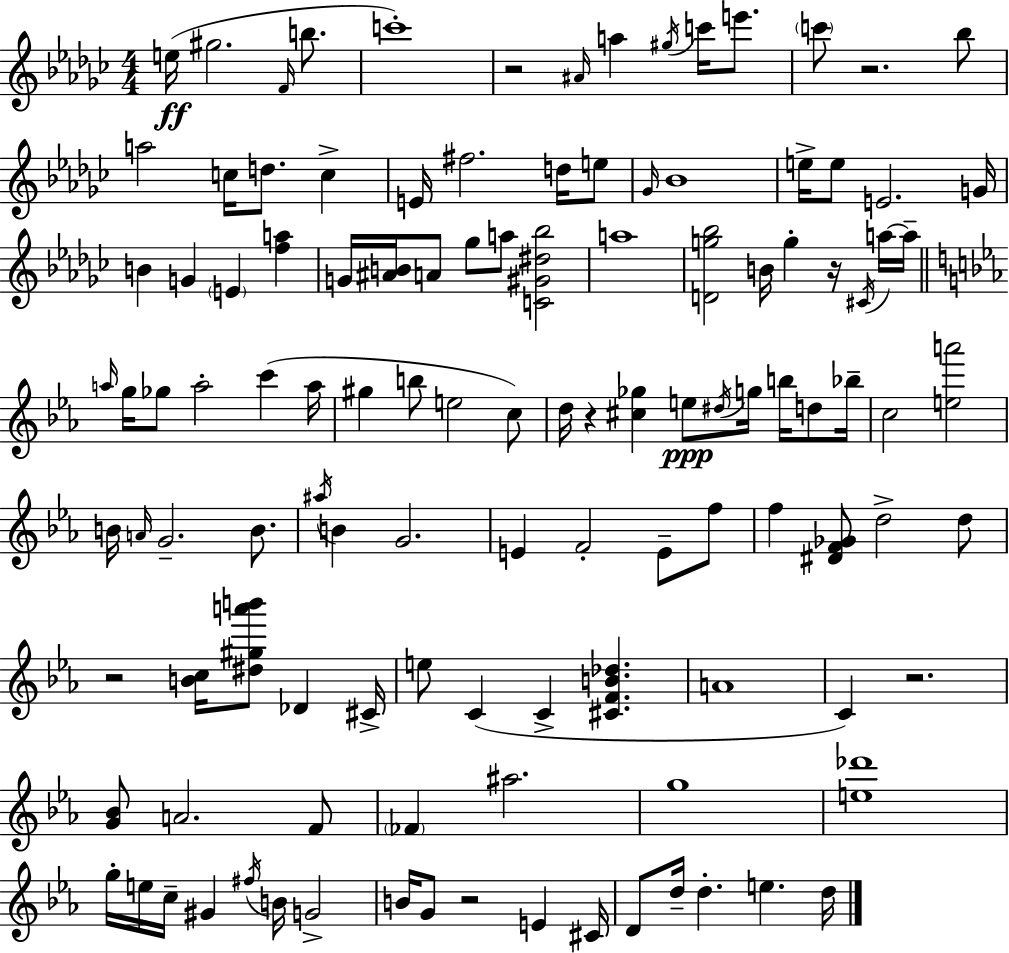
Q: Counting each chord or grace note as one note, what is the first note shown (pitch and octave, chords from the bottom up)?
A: E5